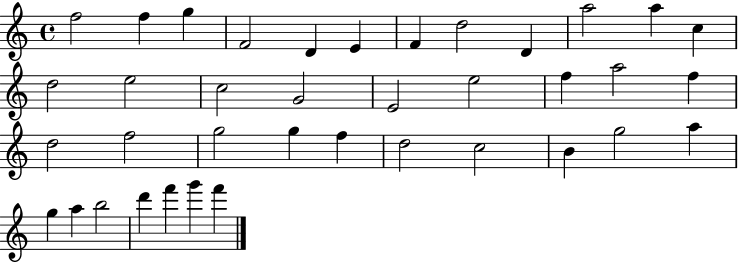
{
  \clef treble
  \time 4/4
  \defaultTimeSignature
  \key c \major
  f''2 f''4 g''4 | f'2 d'4 e'4 | f'4 d''2 d'4 | a''2 a''4 c''4 | \break d''2 e''2 | c''2 g'2 | e'2 e''2 | f''4 a''2 f''4 | \break d''2 f''2 | g''2 g''4 f''4 | d''2 c''2 | b'4 g''2 a''4 | \break g''4 a''4 b''2 | d'''4 f'''4 g'''4 f'''4 | \bar "|."
}